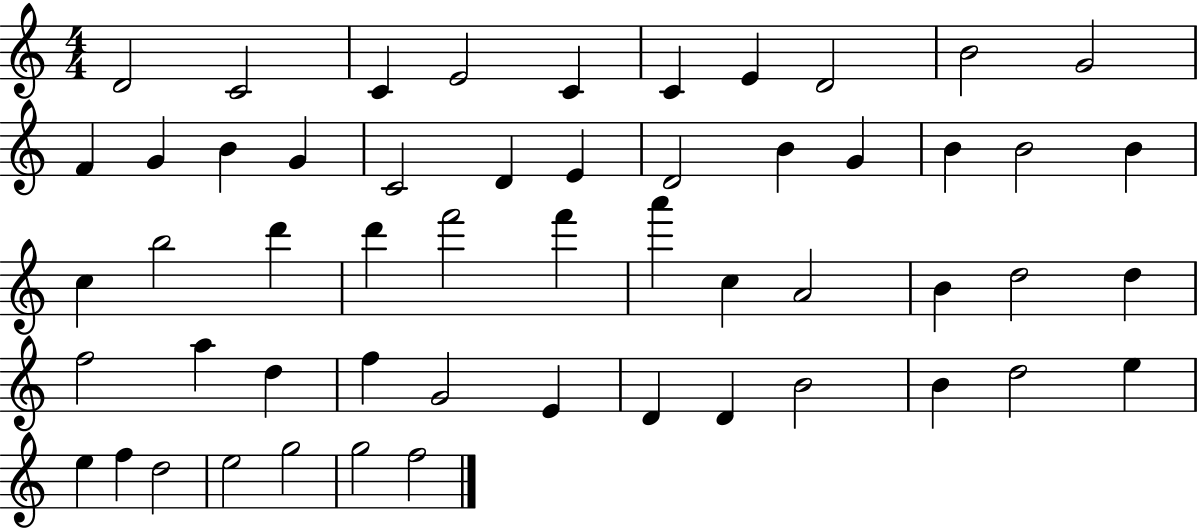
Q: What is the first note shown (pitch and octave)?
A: D4